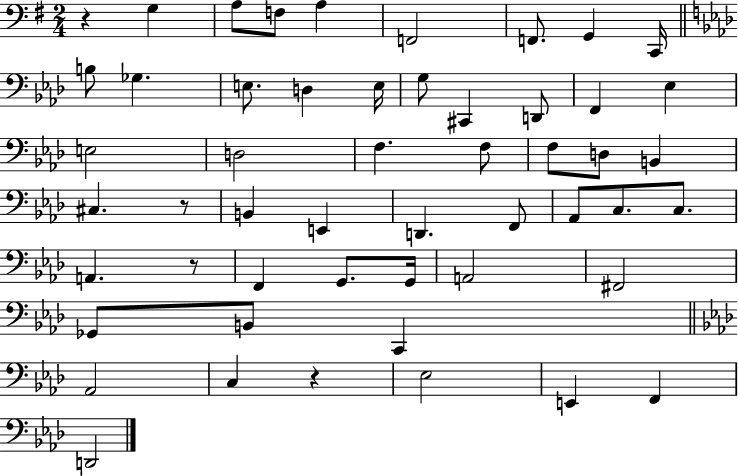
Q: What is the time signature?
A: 2/4